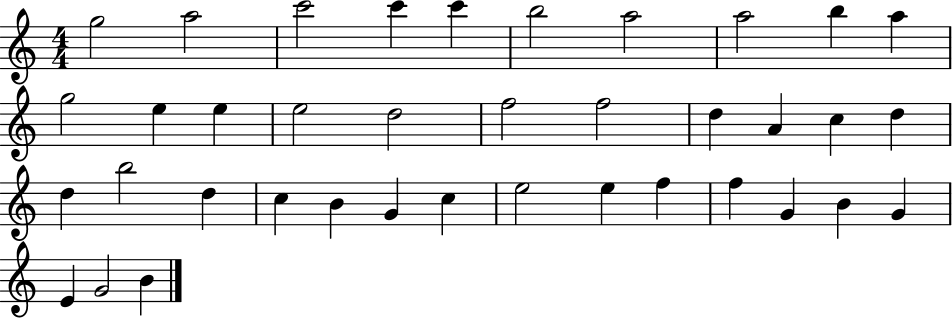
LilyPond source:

{
  \clef treble
  \numericTimeSignature
  \time 4/4
  \key c \major
  g''2 a''2 | c'''2 c'''4 c'''4 | b''2 a''2 | a''2 b''4 a''4 | \break g''2 e''4 e''4 | e''2 d''2 | f''2 f''2 | d''4 a'4 c''4 d''4 | \break d''4 b''2 d''4 | c''4 b'4 g'4 c''4 | e''2 e''4 f''4 | f''4 g'4 b'4 g'4 | \break e'4 g'2 b'4 | \bar "|."
}